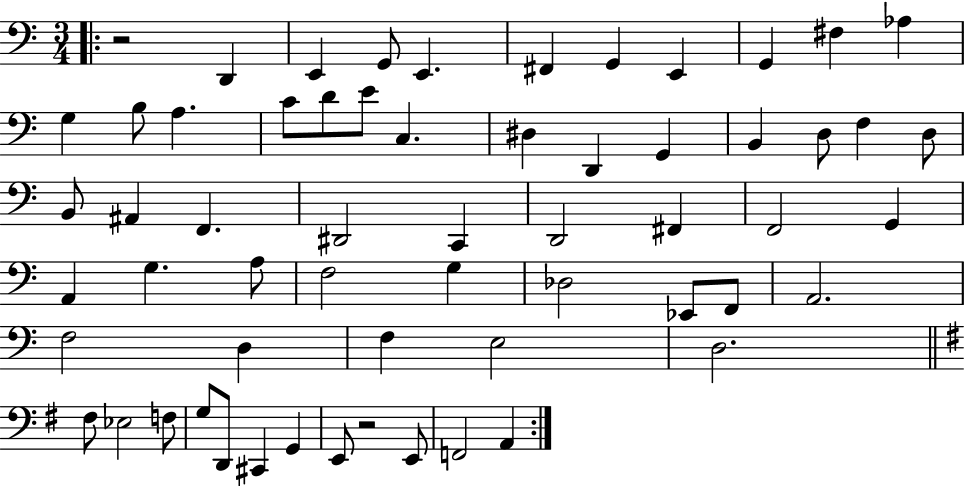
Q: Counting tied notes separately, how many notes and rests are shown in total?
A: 60